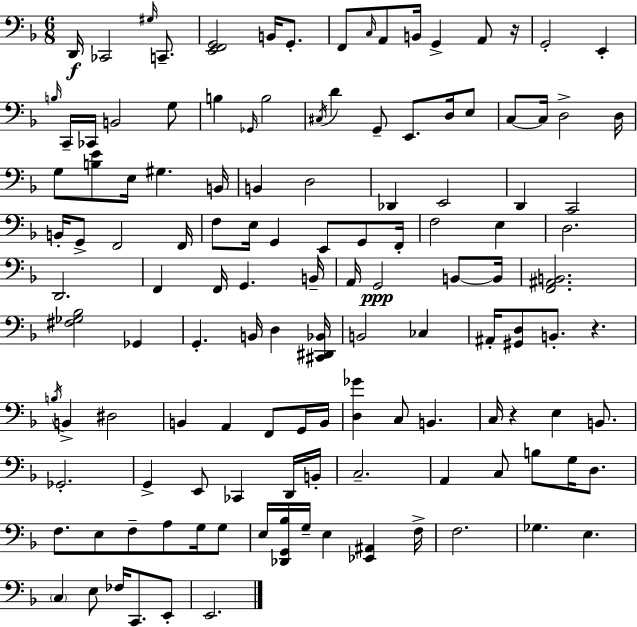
D2/s Cb2/h {G#3/s} C2/e. [E2,F2,G2]/h B2/s G2/e. F2/e {C3/s} A2/e B2/s G2/q A2/e R/s G2/h E2/q {B3/s} C2/s Cb2/s B2/h G3/e B3/q {Gb2/s} B3/h {C#3/s} D4/q G2/e E2/e. D3/s E3/e C3/e C3/s D3/h D3/s G3/e [B3,E4]/e E3/s G#3/q. B2/s B2/q D3/h Db2/q E2/h D2/q C2/h B2/s G2/e F2/h F2/s F3/e E3/s G2/q E2/e G2/e F2/s F3/h E3/q D3/h. D2/h. F2/q F2/s G2/q. B2/s A2/s G2/h B2/e B2/s [F2,A#2,B2]/h. [F#3,Gb3,Bb3]/h Gb2/q G2/q. B2/s D3/q [C#2,D#2,Bb2]/s B2/h Cb3/q A#2/s [G#2,D3]/e B2/e. R/q. {B3/s} B2/q D#3/h B2/q A2/q F2/e G2/s B2/s [D3,Gb4]/q C3/e B2/q. C3/s R/q E3/q B2/e. Gb2/h. G2/q E2/e Cb2/q D2/s B2/s C3/h. A2/q C3/e B3/e G3/s D3/e. F3/e. E3/e F3/e A3/e G3/s G3/e E3/s [Db2,G2,Bb3]/s G3/s E3/q [Eb2,A#2]/q F3/s F3/h. Gb3/q. E3/q. C3/q E3/e Fb3/s C2/e. E2/e E2/h.